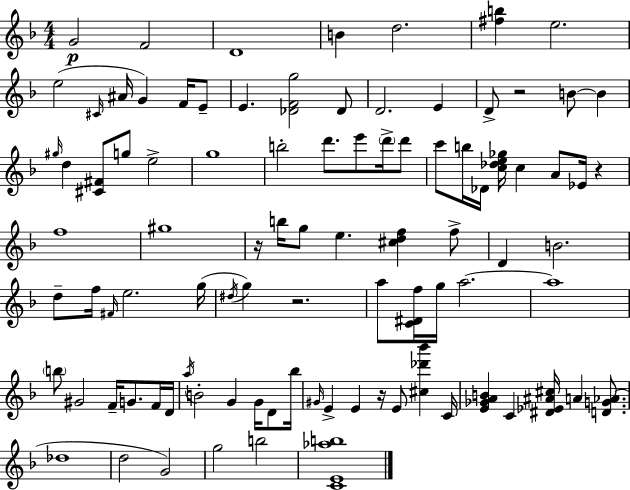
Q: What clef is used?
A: treble